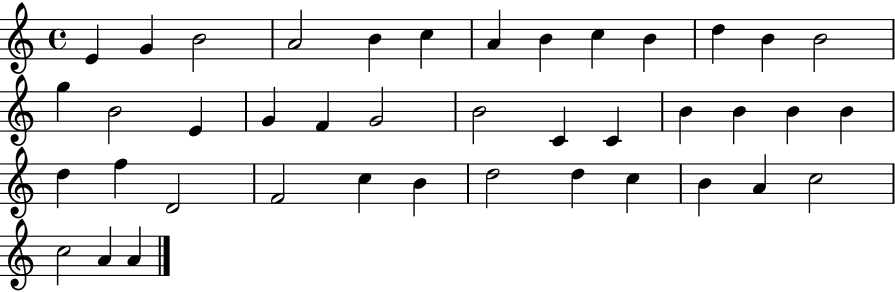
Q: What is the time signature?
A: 4/4